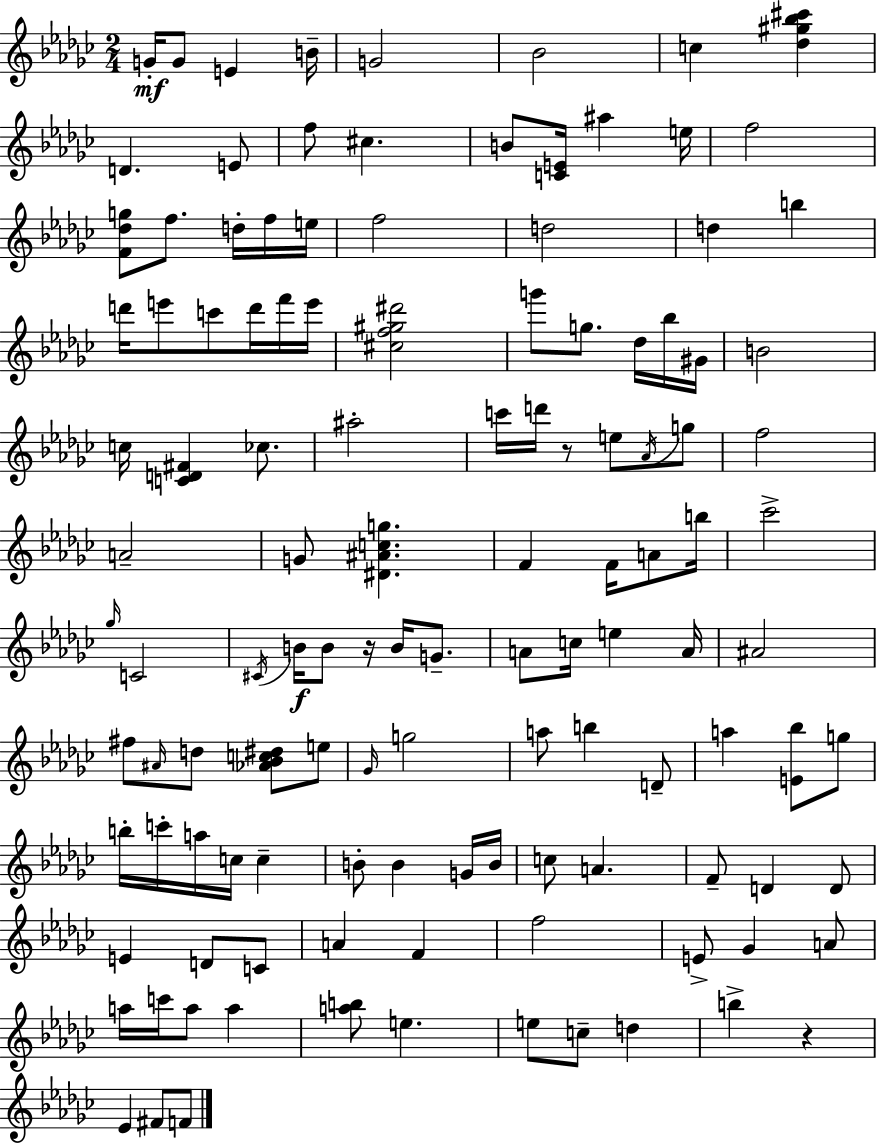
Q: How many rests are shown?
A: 3